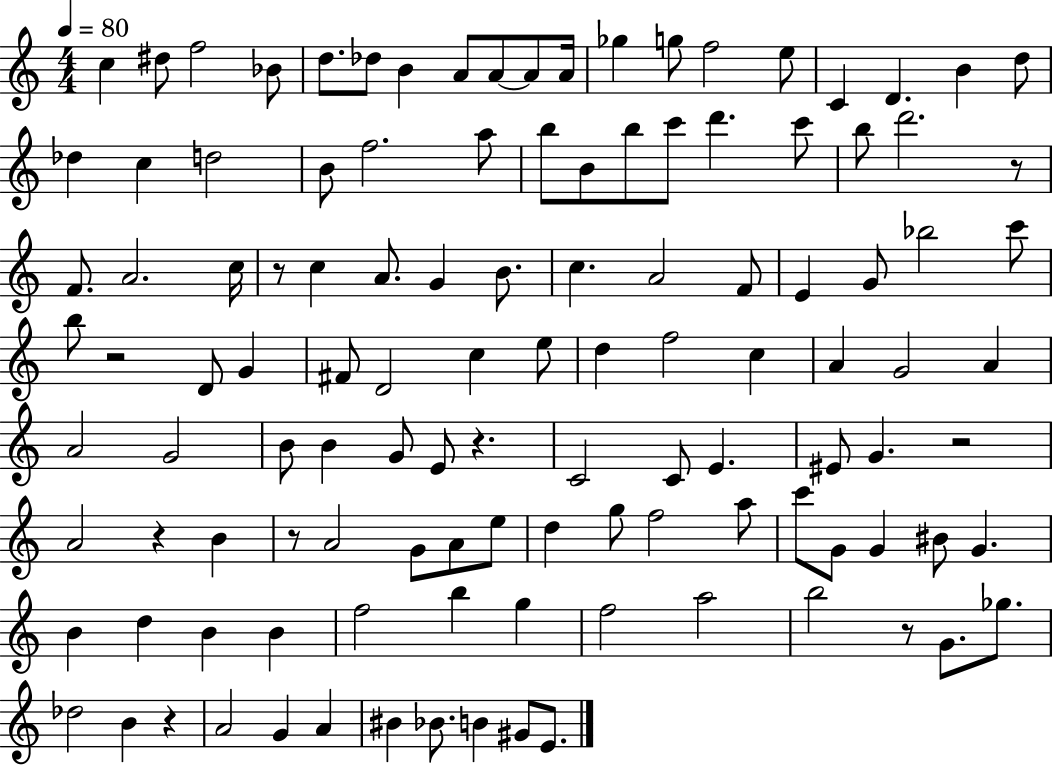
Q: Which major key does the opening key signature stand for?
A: C major